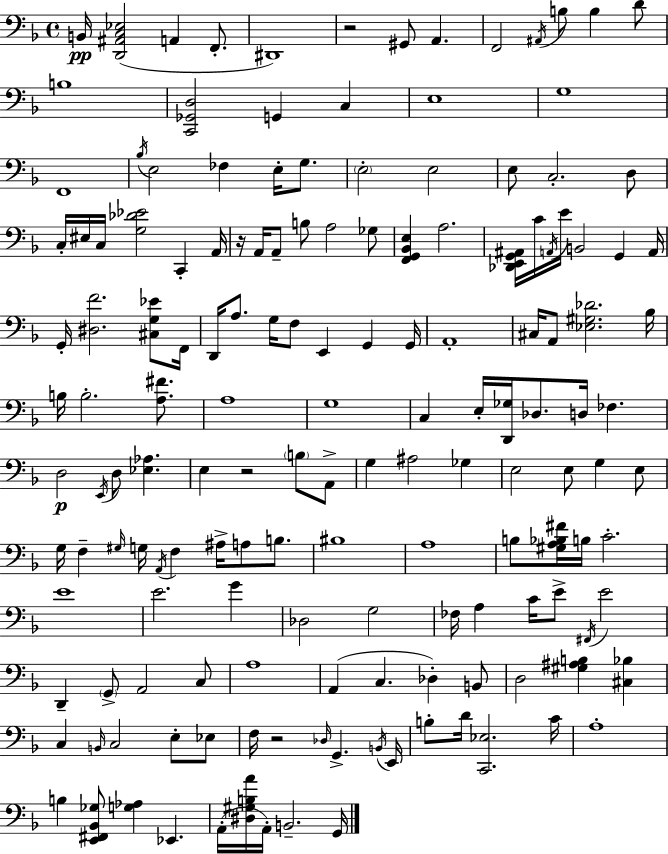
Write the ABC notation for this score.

X:1
T:
M:C
L:1/8
K:F clef=bass
!pp!=B,,/2 ([D,,^A,,C,_E,]4 =A,,2 .F,,3/2 | ^D,,8) | z4 ^G,, A,,3 | F,,4 {/^A,,/2} =B, =B,2 D |
=B,8 | [C,,_G,,D,]4 =G,,2 C,2 | E,8 | G,8 |
F,,8 | {/B,/2} E,4 _F,2 .E,/2 G,3/2 | .E,4 E,4 | E, .C,6 D, |
.C,/2 ^E,/2 C,/2 [G,_D_E]4 .C,,2 A,,/2 | z/2 A,,/2 !tenuto!A,, =B, A,4 _G, | [F,,G,,B,,E,]2 A,6 | [_D,,E,,G,,^A,,]/2 C/2 {/=A,,/2} E/2 =B,,4 G,,2 =A,,/2 |
.G,,/2 [^D,F]6 [^C,G,_E] F,,/2 | D,,/2 A,3/2 G,/2 F, E,,2 G,,2 G,,/2 | .A,,8 | ^C,/2 A,, [_E,^G,_D]6 B,/2 |
=B,/2 .=B,6 [A,^F]3/2 | A,8 | G,8 | C,2 .E,/2 [D,,_G,]/2 _D,3/2 =D,/2 _F,3 |
!p!D,4 {/E,,/2} D, [_E,_A,]3 | E,2 z4 =B, !accent!A,, | G,2 ^A,4 _G,2 | E,4 E, G,2 E, |
G,/2 !tenuto!F,2 {^G,/2} =G,/2 {/A,,/2} F,2 !accent!^A,/2 =A, =B,3/2 | ^B,8 | A,8 | =B, [^G,A,_B,^F]/2 =B,/2 .C6 |
E8 | E6 G2 | _D,4 G,4 | _F,/2 A,2 C/2 !accent!E {/^F,,/2} E4 |
!tenuto!D,,2 !accent!G,, A,,4 C, | A,8 | (A,,2 C,3 ._D,2) =B,, | D,4 [^G,^A,=B,]2 [^C,_B,]2 |
C,2 {=B,,/2} C,4 .E, _E, | F,/2 z4 {_D,/2} !accent!G,,3 {/=B,,/2} E,,/2 | .=B, D/2 [C,,_E,]6 C/2 | .A,8 |
=B,2 [E,,^F,,_B,,_G,] [=G,_A,]2 _E,,3 | (.A,,/2 [^D,^G,=B,A]/2 .A,,/2) !tenuto!=B,,6 =G,,/2 |]